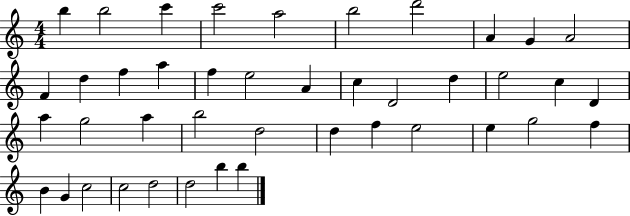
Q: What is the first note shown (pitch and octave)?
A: B5